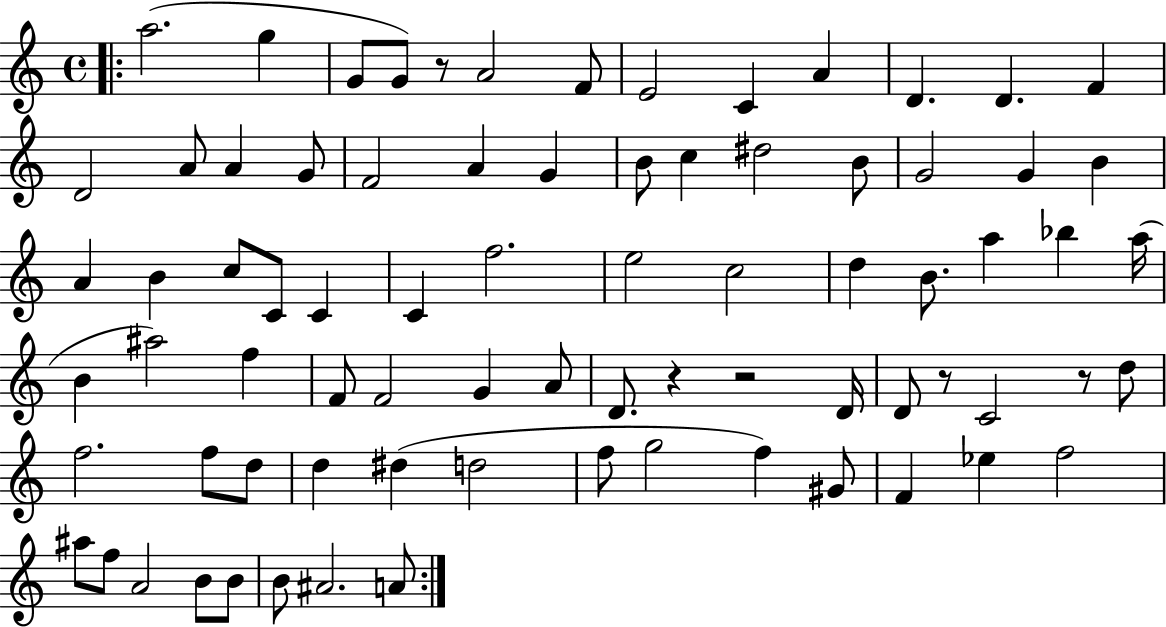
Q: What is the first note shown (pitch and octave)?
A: A5